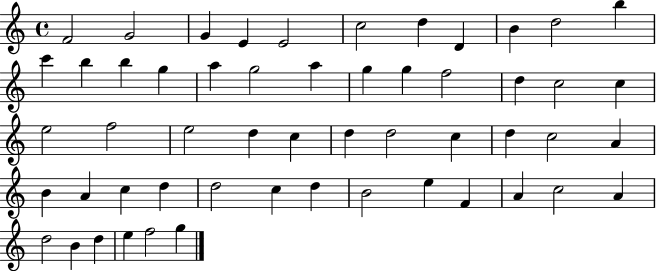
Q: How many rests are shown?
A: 0